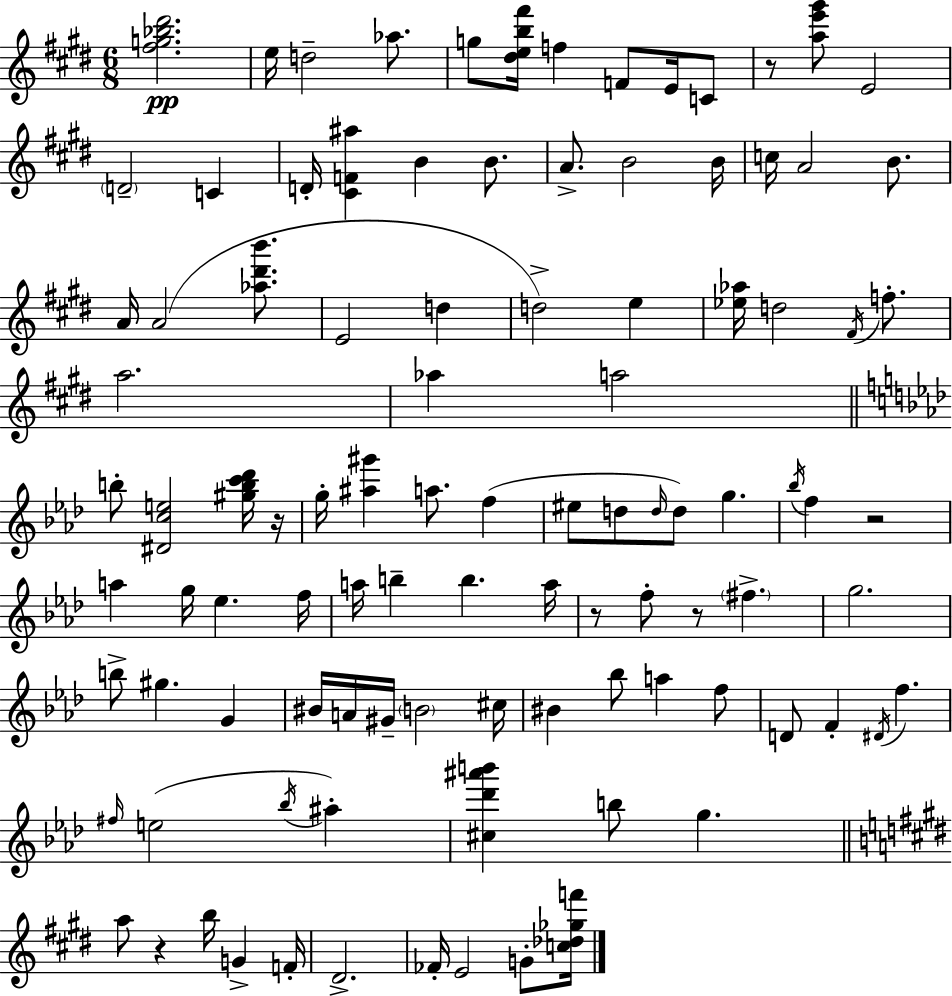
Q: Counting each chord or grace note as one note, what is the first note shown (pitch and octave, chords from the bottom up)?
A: [F#5,G5,Bb5,D#6]